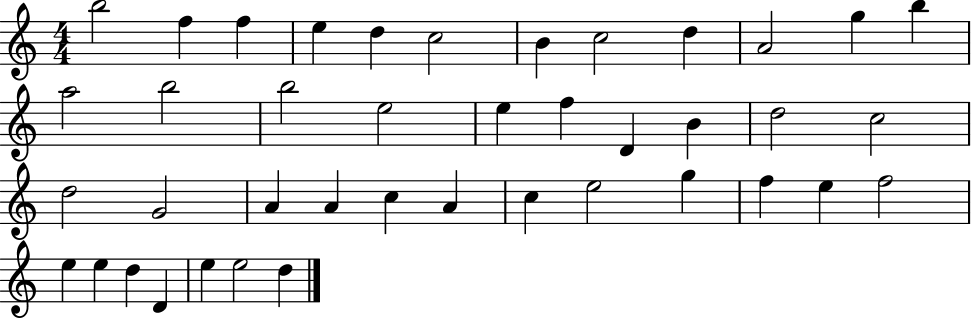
X:1
T:
M:4/4
L:1/8
K:C
b4 f2 f2 | e2 d2 c4 | B2 c4 d2 | A4 g2 b2 |
a4 b4 | b4 e4 | e2 f2 D2 B2 | d4 c4 |
d4 G4 | A2 A2 c2 A2 | c2 e4 g2 | f2 e2 f4 |
e2 e2 d2 D2 | e2 e4 d2 |]